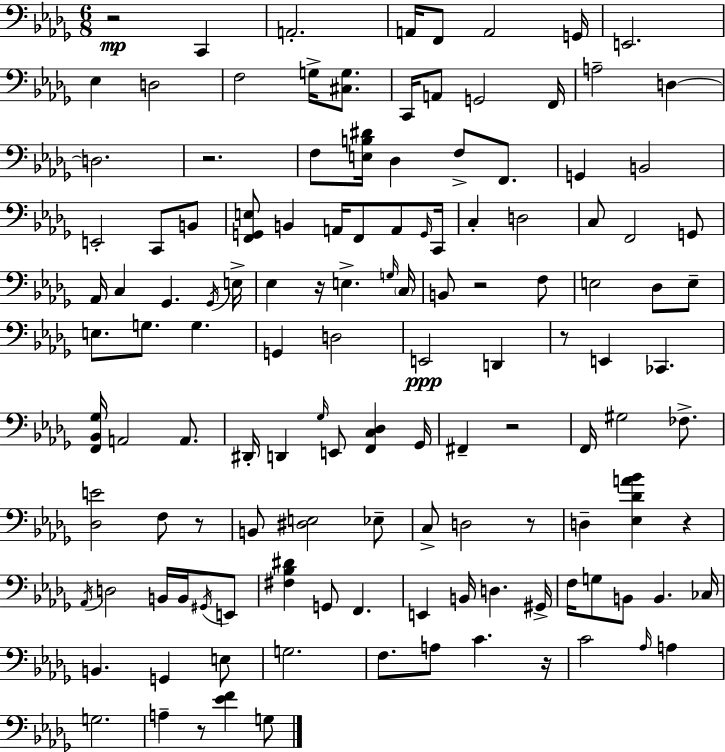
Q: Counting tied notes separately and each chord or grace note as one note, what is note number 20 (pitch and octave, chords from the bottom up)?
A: F3